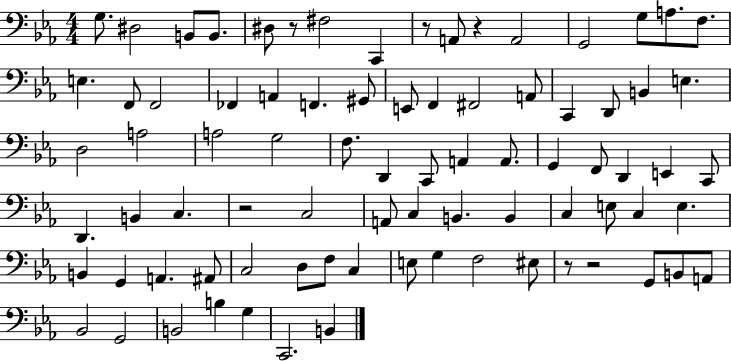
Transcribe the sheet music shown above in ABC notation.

X:1
T:
M:4/4
L:1/8
K:Eb clef=bass
G,3/2 ^D,4 =B,, =B,,3/2 | ^D, z ^F,4 C,,2 | z =A,, z2 =A,,4 | G,,4 G, =A,3/2 F,3/2 |
=E,3 F,, F,,4 | _F,,2 =A,,2 =F,,3 ^G,, | =E,, F,,2 ^F,,4 =A,, | C,,2 D,, =B,,2 =E,3 |
D,4 =A,4 | =A,4 G,4 | F,3/2 D,,2 C,, =A,,2 =A,,3/2 | G,,2 F,, D,,2 =E,,2 C,, |
D,,3 =B,,2 C,3 | z4 C,4 | =A,, C,2 =B,,3 =B,,2 | C,2 =E, C,2 =E,3 |
=B,,2 G,,2 =A,,3 ^A,, | C,4 D, F, C,2 | =E, G,2 F,4 ^E, | z z4 G,, =B,, =A,, |
B,,4 G,,4 | =B,,4 =B,2 G,2 | C,,6 =B,,2 |]